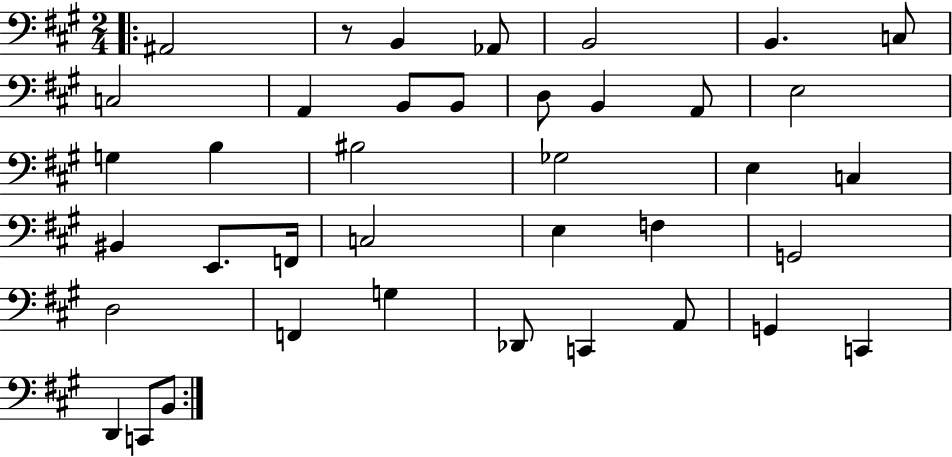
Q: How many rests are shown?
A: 1